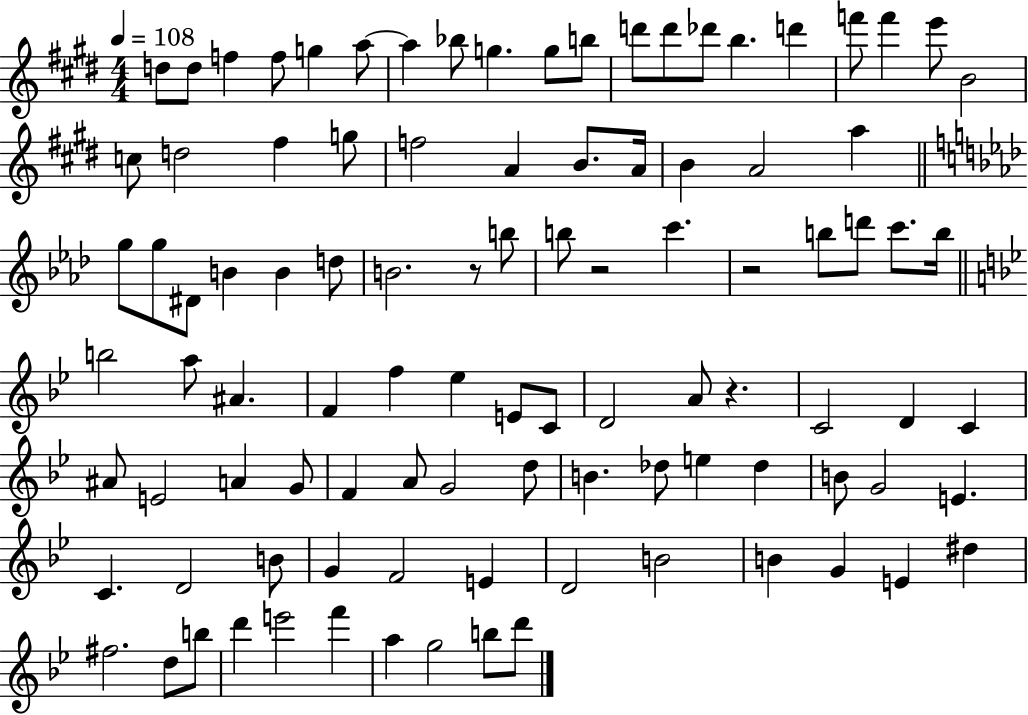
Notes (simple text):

D5/e D5/e F5/q F5/e G5/q A5/e A5/q Bb5/e G5/q. G5/e B5/e D6/e D6/e Db6/e B5/q. D6/q F6/e F6/q E6/e B4/h C5/e D5/h F#5/q G5/e F5/h A4/q B4/e. A4/s B4/q A4/h A5/q G5/e G5/e D#4/e B4/q B4/q D5/e B4/h. R/e B5/e B5/e R/h C6/q. R/h B5/e D6/e C6/e. B5/s B5/h A5/e A#4/q. F4/q F5/q Eb5/q E4/e C4/e D4/h A4/e R/q. C4/h D4/q C4/q A#4/e E4/h A4/q G4/e F4/q A4/e G4/h D5/e B4/q. Db5/e E5/q Db5/q B4/e G4/h E4/q. C4/q. D4/h B4/e G4/q F4/h E4/q D4/h B4/h B4/q G4/q E4/q D#5/q F#5/h. D5/e B5/e D6/q E6/h F6/q A5/q G5/h B5/e D6/e